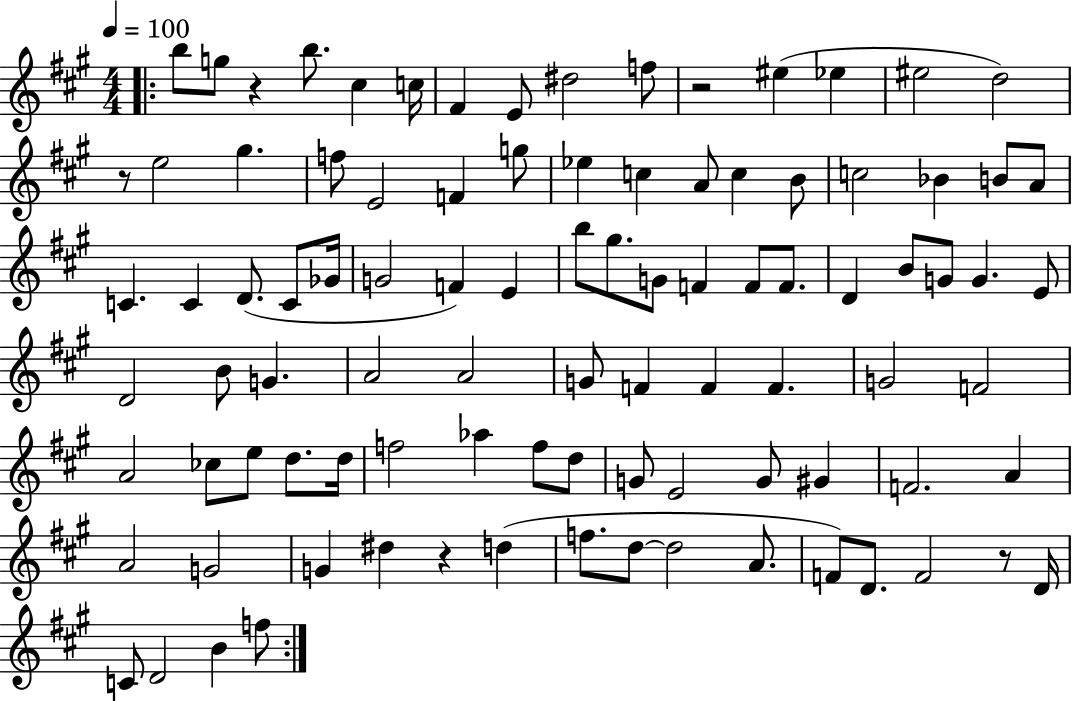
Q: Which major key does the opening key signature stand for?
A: A major